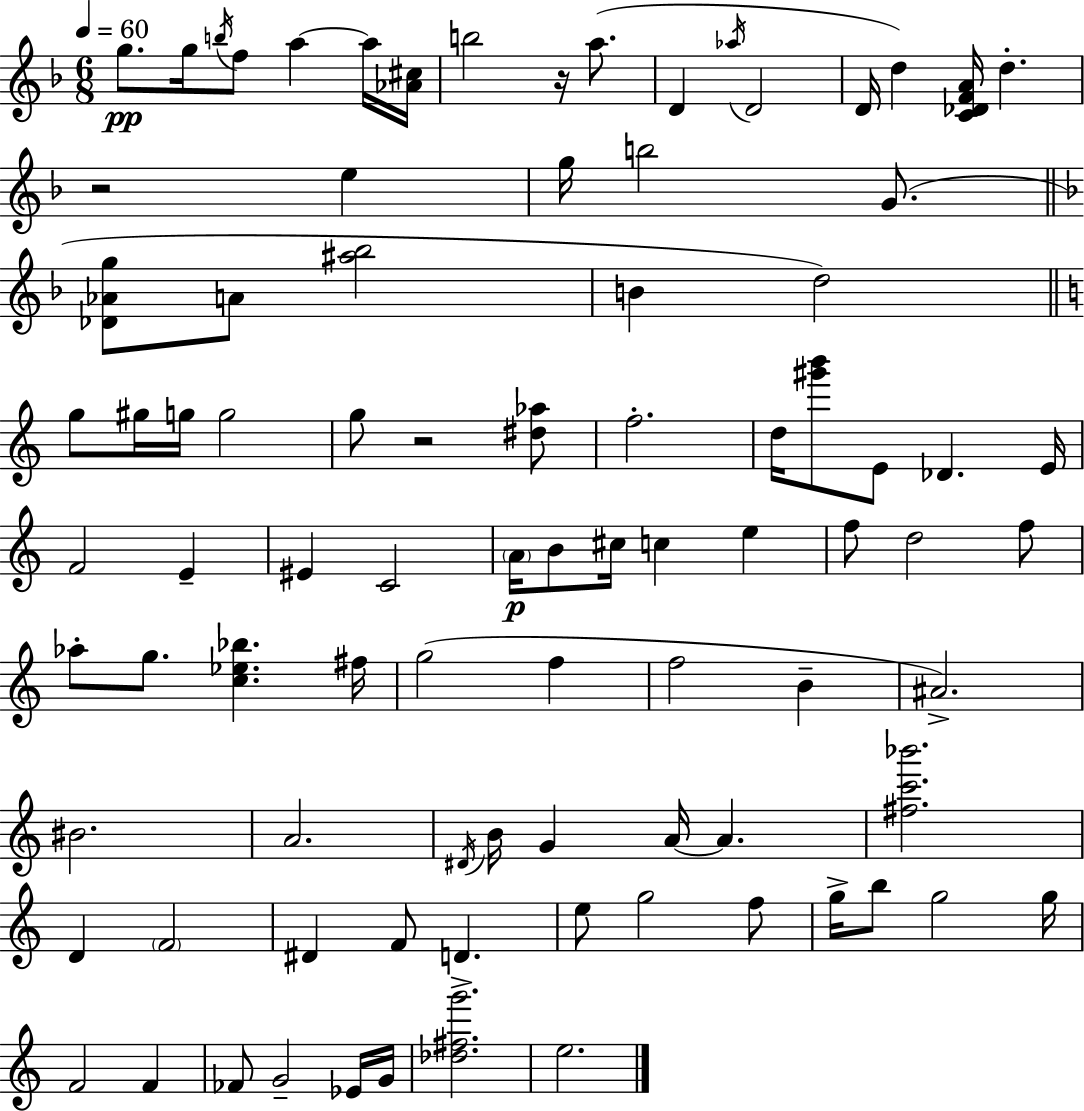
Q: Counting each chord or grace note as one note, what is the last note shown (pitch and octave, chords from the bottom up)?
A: E5